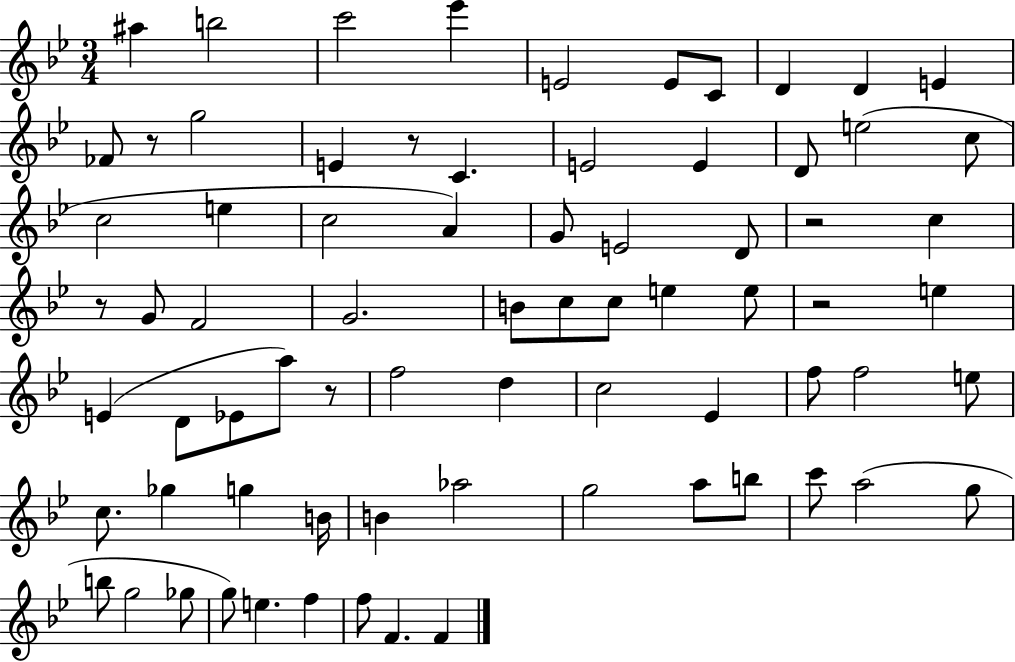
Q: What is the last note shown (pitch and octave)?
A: F4